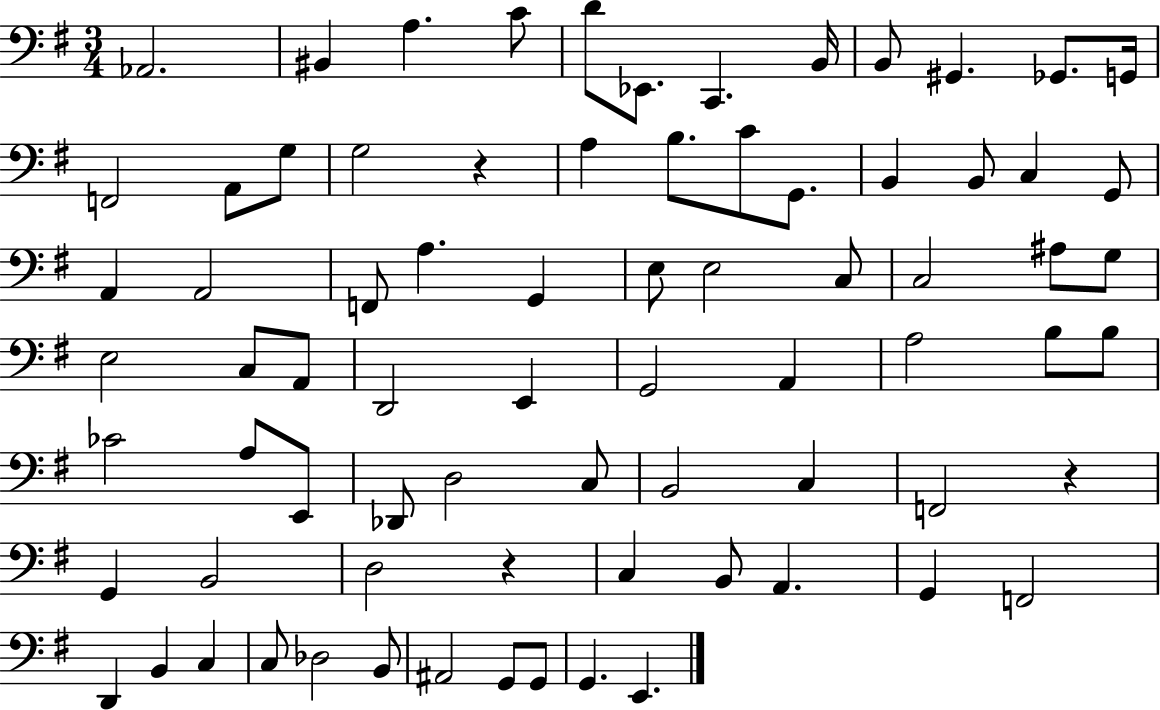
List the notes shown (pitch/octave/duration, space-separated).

Ab2/h. B#2/q A3/q. C4/e D4/e Eb2/e. C2/q. B2/s B2/e G#2/q. Gb2/e. G2/s F2/h A2/e G3/e G3/h R/q A3/q B3/e. C4/e G2/e. B2/q B2/e C3/q G2/e A2/q A2/h F2/e A3/q. G2/q E3/e E3/h C3/e C3/h A#3/e G3/e E3/h C3/e A2/e D2/h E2/q G2/h A2/q A3/h B3/e B3/e Cb4/h A3/e E2/e Db2/e D3/h C3/e B2/h C3/q F2/h R/q G2/q B2/h D3/h R/q C3/q B2/e A2/q. G2/q F2/h D2/q B2/q C3/q C3/e Db3/h B2/e A#2/h G2/e G2/e G2/q. E2/q.